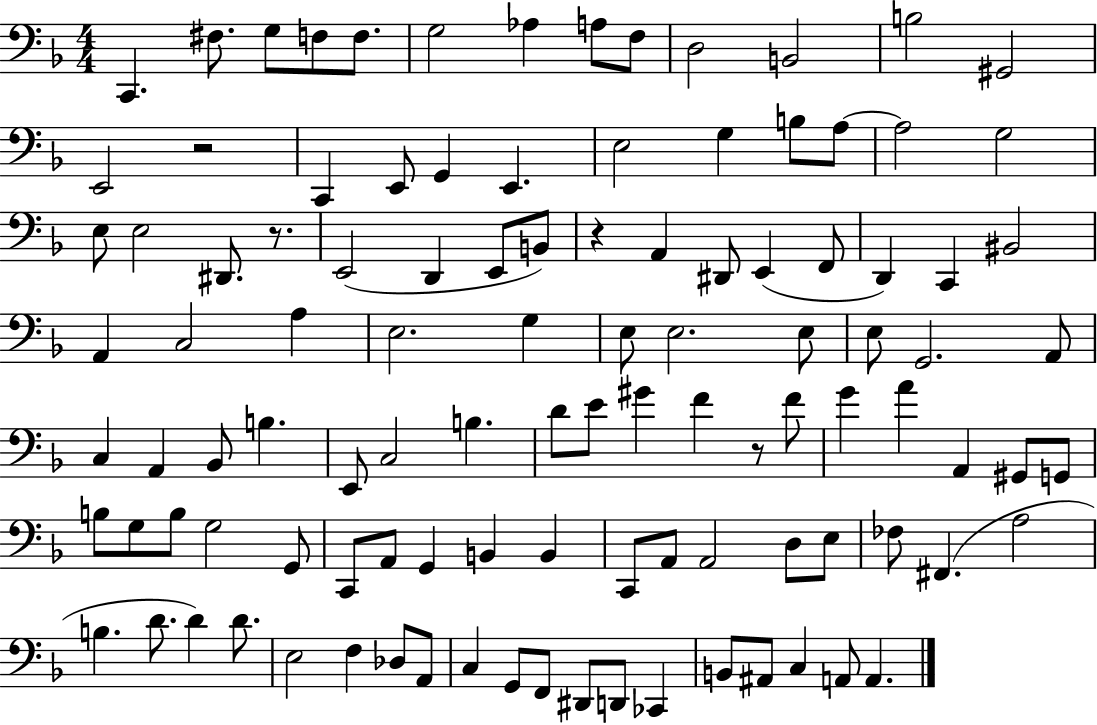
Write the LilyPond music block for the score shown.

{
  \clef bass
  \numericTimeSignature
  \time 4/4
  \key f \major
  c,4. fis8. g8 f8 f8. | g2 aes4 a8 f8 | d2 b,2 | b2 gis,2 | \break e,2 r2 | c,4 e,8 g,4 e,4. | e2 g4 b8 a8~ | a2 g2 | \break e8 e2 dis,8. r8. | e,2( d,4 e,8 b,8) | r4 a,4 dis,8 e,4( f,8 | d,4) c,4 bis,2 | \break a,4 c2 a4 | e2. g4 | e8 e2. e8 | e8 g,2. a,8 | \break c4 a,4 bes,8 b4. | e,8 c2 b4. | d'8 e'8 gis'4 f'4 r8 f'8 | g'4 a'4 a,4 gis,8 g,8 | \break b8 g8 b8 g2 g,8 | c,8 a,8 g,4 b,4 b,4 | c,8 a,8 a,2 d8 e8 | fes8 fis,4.( a2 | \break b4. d'8. d'4) d'8. | e2 f4 des8 a,8 | c4 g,8 f,8 dis,8 d,8 ces,4 | b,8 ais,8 c4 a,8 a,4. | \break \bar "|."
}